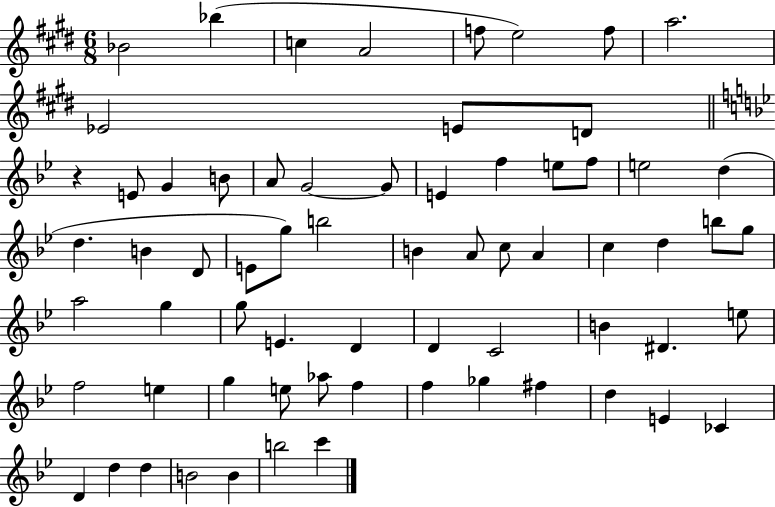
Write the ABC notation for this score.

X:1
T:
M:6/8
L:1/8
K:E
_B4 (_b2 | =c2 A4 | =f e4) =f | a6 |
_E4 =E =D ||
K:Bb
z2 =E G2 =B | A G4- G | =E2 f2 =e f | =e4 (d2 |
d3 =B2 D | =E g) =b4 | =B2 A c A2 | c2 d2 =b g |
a4 g2 | g =E3 D2 | D2 C4 | =B2 ^D3 =e |
f4 =e2 | g2 =e _a f2 | f2 _g2 ^f2 | d2 =E2 _C2 |
D2 d2 d2 | =B4 =B2 | =b4 c'2 |]